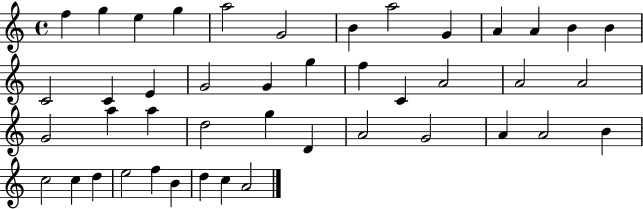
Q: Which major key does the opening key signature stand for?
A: C major